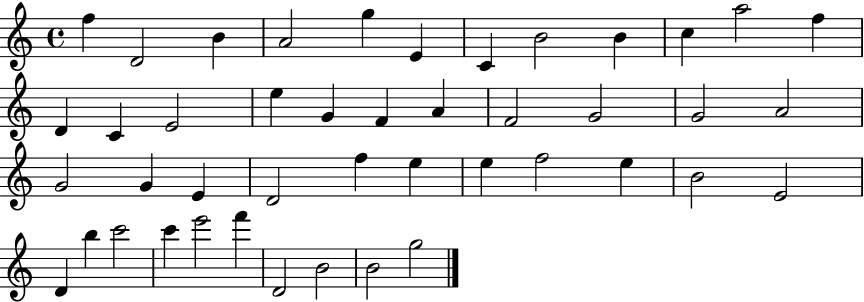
F5/q D4/h B4/q A4/h G5/q E4/q C4/q B4/h B4/q C5/q A5/h F5/q D4/q C4/q E4/h E5/q G4/q F4/q A4/q F4/h G4/h G4/h A4/h G4/h G4/q E4/q D4/h F5/q E5/q E5/q F5/h E5/q B4/h E4/h D4/q B5/q C6/h C6/q E6/h F6/q D4/h B4/h B4/h G5/h